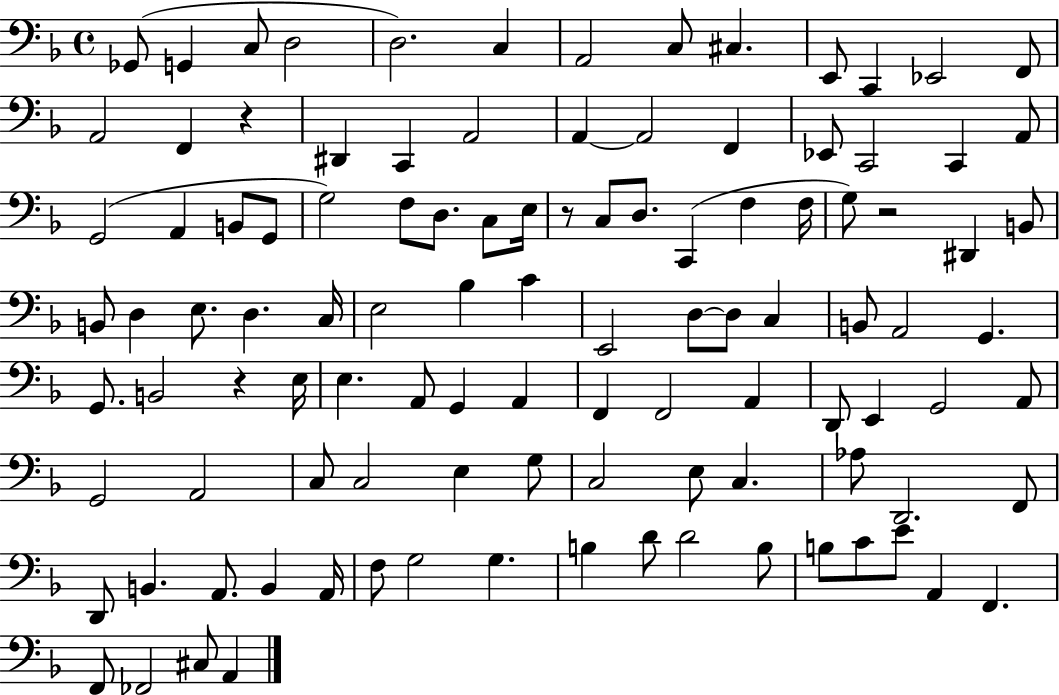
X:1
T:
M:C
L:1/8
K:F clef=bass
(_G,, =G,,2 C, D,4 | D,6) C,2 | A,,4 C, ^C,3 | E,, C,,2 _E,,4 F,, |
A,,4 F,,2 z2 | ^D,,2 C,,2 A,,4 | A,,2- A,,4 F,,2 | _E,, C,,4 C,,2 A,, |
(G,,4 A,,2 =B,, G,, | G,4) F, D,3/2 C, E,/2 | z C, D,3/2 (C,,2 F,2 F,/2 | G,) z4 ^D,,2 =B,, |
=B,, D,2 E,3/2 D,3 C,/2 | E,4 B,2 C2 | E,,4 D,- D, C,2 | =B,, A,,4 G,,3 |
G,,3/2 =B,,4 z2 E,/2 | E,3 A,, G,,2 A,,2 | F,,2 F,,4 A,,2 | D,, E,,2 G,,4 A,, |
G,,4 A,,4 | C, C,4 E,2 G, | C,4 E, C,3 | _A, D,,6 F,, |
D,, =B,,3 A,,3/2 =B,,2 A,,/2 | F, G,4 G,3 | =B,2 D D4 =B, | =B, C E A,,2 F,,3 |
F,, _F,,4 ^C, A,,2 |]